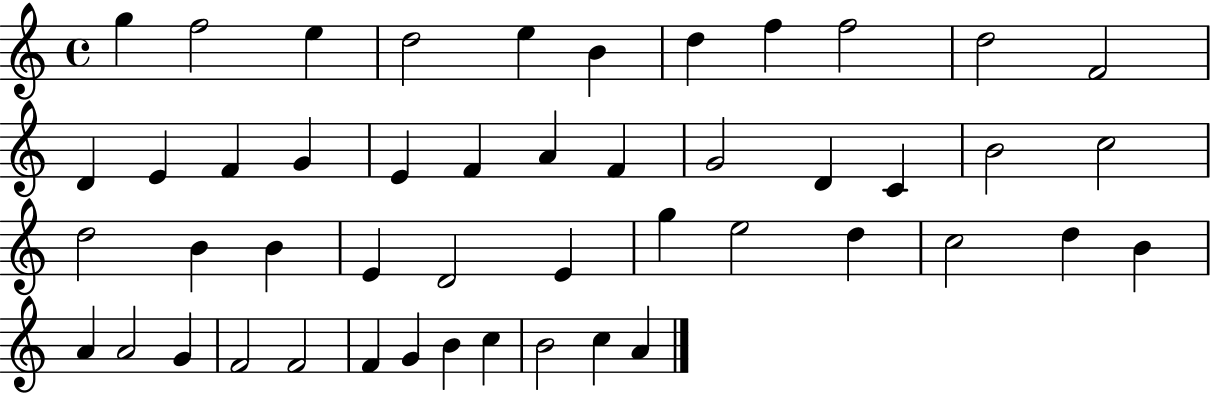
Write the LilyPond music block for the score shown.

{
  \clef treble
  \time 4/4
  \defaultTimeSignature
  \key c \major
  g''4 f''2 e''4 | d''2 e''4 b'4 | d''4 f''4 f''2 | d''2 f'2 | \break d'4 e'4 f'4 g'4 | e'4 f'4 a'4 f'4 | g'2 d'4 c'4 | b'2 c''2 | \break d''2 b'4 b'4 | e'4 d'2 e'4 | g''4 e''2 d''4 | c''2 d''4 b'4 | \break a'4 a'2 g'4 | f'2 f'2 | f'4 g'4 b'4 c''4 | b'2 c''4 a'4 | \break \bar "|."
}